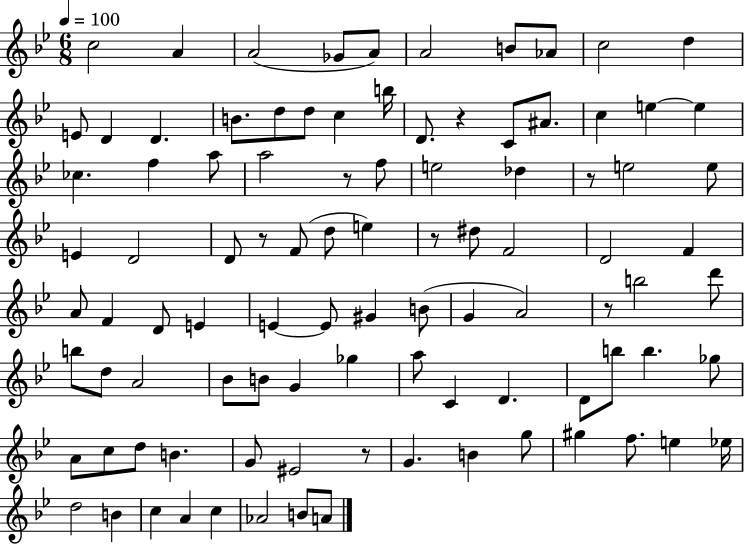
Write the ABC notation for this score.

X:1
T:
M:6/8
L:1/8
Q:1/4=100
K:Bb
c4 A2 | (A4 _G A) | A4 =B _A | c4 d2 |
=E D2 D3 | =B3/2 d d c2 =b/2 | D3/2 z2 C ^A3/2 | c2 =e2- =e2 |
_c3 f2 a | a4 z f | =e4 _d2 | z =e4 =e |
=E2 D4 | D z (F d =e2) | z ^d F4 | D4 F2 |
A F2 D =E2 | =E2- =E ^G2 (=B | G2 A4) | z =b4 d' |
=b d A4 | B =B G2 _g2 | a C2 D3 | D =b =b3 _g |
A c d =B3 | G ^E4 z | G3 =B2 g | ^g2 f3/2 =e2 _e/2 |
d4 =B2 | c2 A2 c2 | _A4 =B =A |]